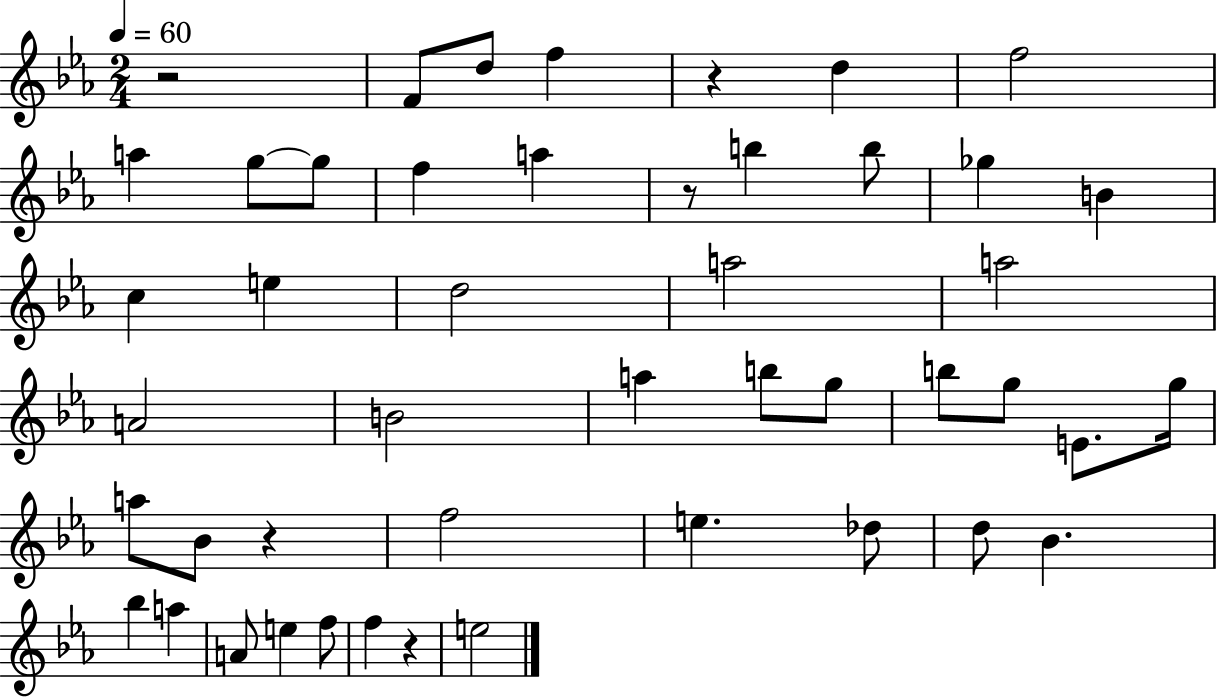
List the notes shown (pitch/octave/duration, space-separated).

R/h F4/e D5/e F5/q R/q D5/q F5/h A5/q G5/e G5/e F5/q A5/q R/e B5/q B5/e Gb5/q B4/q C5/q E5/q D5/h A5/h A5/h A4/h B4/h A5/q B5/e G5/e B5/e G5/e E4/e. G5/s A5/e Bb4/e R/q F5/h E5/q. Db5/e D5/e Bb4/q. Bb5/q A5/q A4/e E5/q F5/e F5/q R/q E5/h